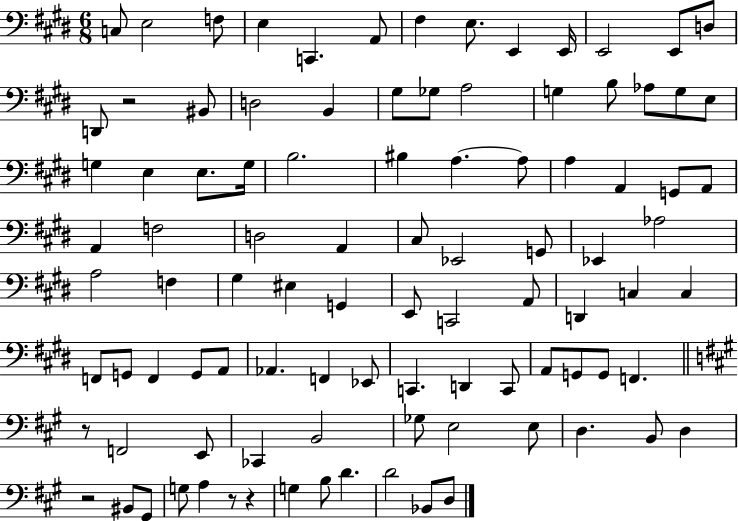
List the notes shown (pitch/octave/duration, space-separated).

C3/e E3/h F3/e E3/q C2/q. A2/e F#3/q E3/e. E2/q E2/s E2/h E2/e D3/e D2/e R/h B#2/e D3/h B2/q G#3/e Gb3/e A3/h G3/q B3/e Ab3/e G3/e E3/e G3/q E3/q E3/e. G3/s B3/h. B#3/q A3/q. A3/e A3/q A2/q G2/e A2/e A2/q F3/h D3/h A2/q C#3/e Eb2/h G2/e Eb2/q Ab3/h A3/h F3/q G#3/q E#3/q G2/q E2/e C2/h A2/e D2/q C3/q C3/q F2/e G2/e F2/q G2/e A2/e Ab2/q. F2/q Eb2/e C2/q. D2/q C2/e A2/e G2/e G2/e F2/q. R/e F2/h E2/e Cb2/q B2/h Gb3/e E3/h E3/e D3/q. B2/e D3/q R/h B#2/e G#2/e G3/e A3/q R/e R/q G3/q B3/e D4/q. D4/h Bb2/e D3/e